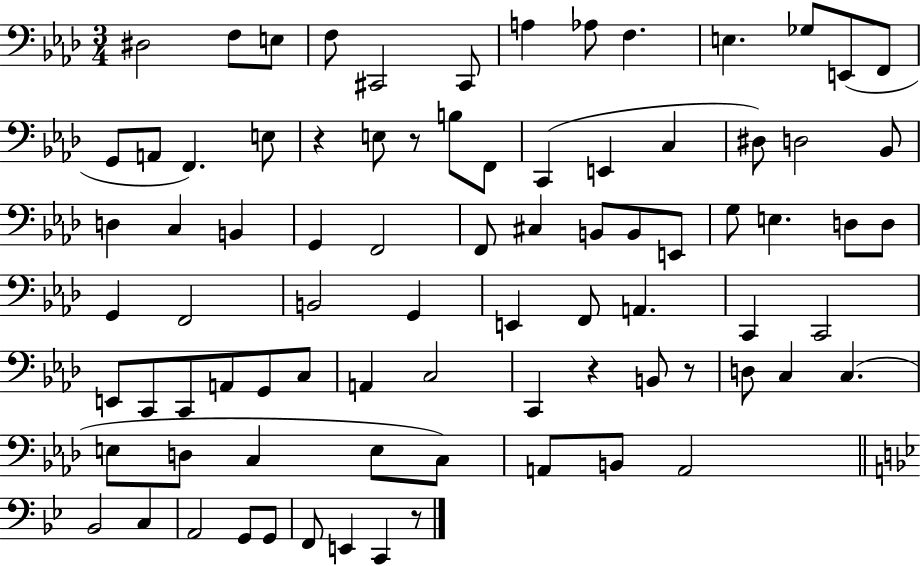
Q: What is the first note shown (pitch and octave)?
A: D#3